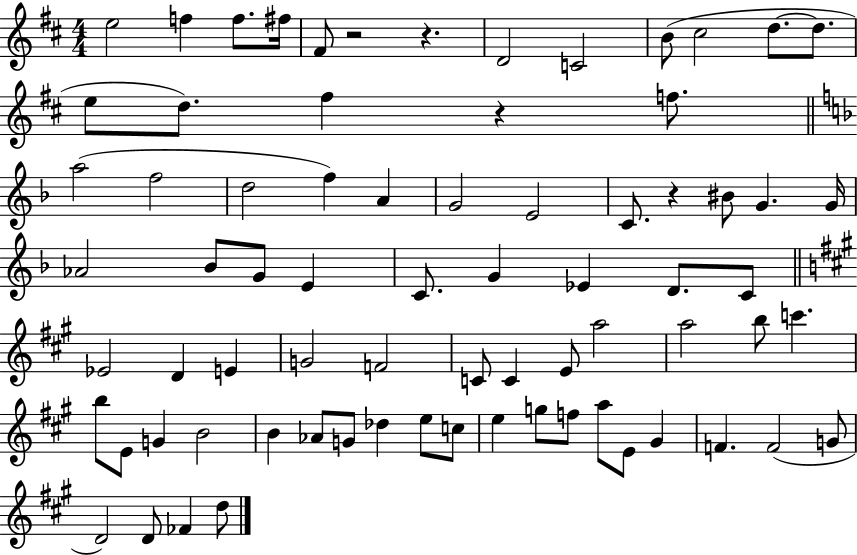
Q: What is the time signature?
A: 4/4